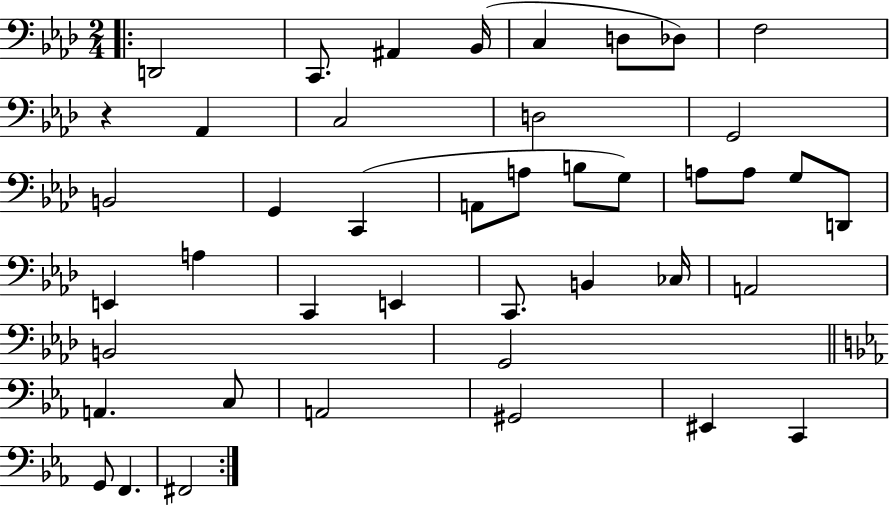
{
  \clef bass
  \numericTimeSignature
  \time 2/4
  \key aes \major
  \repeat volta 2 { \bar ".|:" d,2 | c,8. ais,4 bes,16( | c4 d8 des8) | f2 | \break r4 aes,4 | c2 | d2 | g,2 | \break b,2 | g,4 c,4( | a,8 a8 b8 g8) | a8 a8 g8 d,8 | \break e,4 a4 | c,4 e,4 | c,8. b,4 ces16 | a,2 | \break b,2 | g,2 | \bar "||" \break \key c \minor a,4. c8 | a,2 | gis,2 | eis,4 c,4 | \break g,8 f,4. | fis,2 | }
}